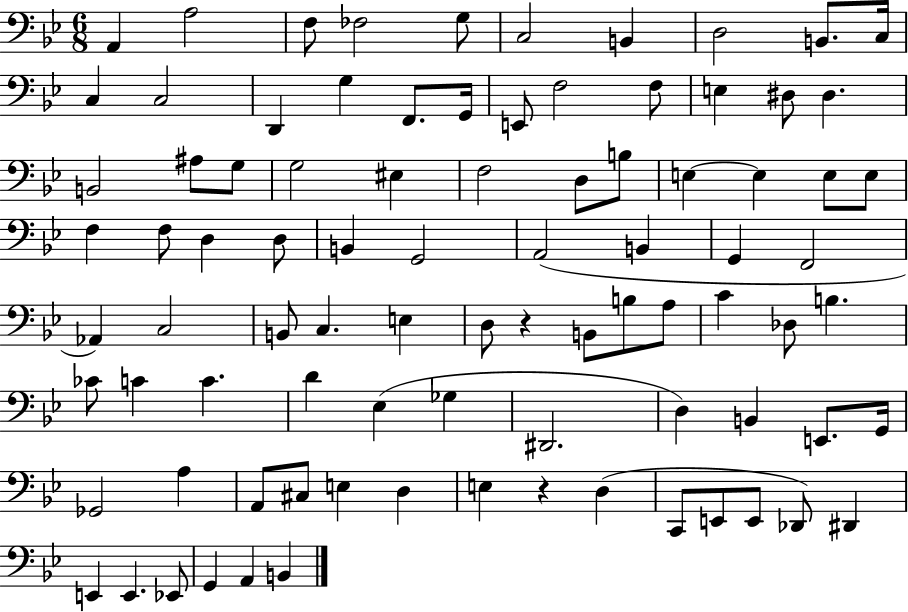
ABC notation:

X:1
T:
M:6/8
L:1/8
K:Bb clef=bass
A,,2 A,4 | F, _F,4 G, | C,4 =B,,2 | D,4 =B,,3/2 C,/2 |
C,2 C,4 | D,,2 G,2 F,,3/2 G,,/2 | =E,, F,4 F, | =E,2 ^D, ^D,3 |
=B,,4 ^A, G, | G,4 ^E,2 | F,4 D, =B, | =E,2- =E,2 =E, =E, |
F,2 F, D,2 D, | =B,,2 G,,4 | (A,,4 =B,,2 | G,,2 F,,4 |
_A,,2) C,4 | =B,, C,3 =E,2 | D, z2 =B,, =B, A, | C2 _D, =B,3 |
_C =C2 =C3 | D2 (E,2 _G,2 | ^D,,6 | D,2) =B,,2 =E,,3/2 G,,/2 |
_G,,4 A,2 | A,, ^C, =E,2 D,2 | =E,2 z2 (D,2 | C,, =E,, =E,, _D,,) ^D,,2 |
=E,,2 =E,,3 _E,, | G,,2 A,,2 =B,,2 |]